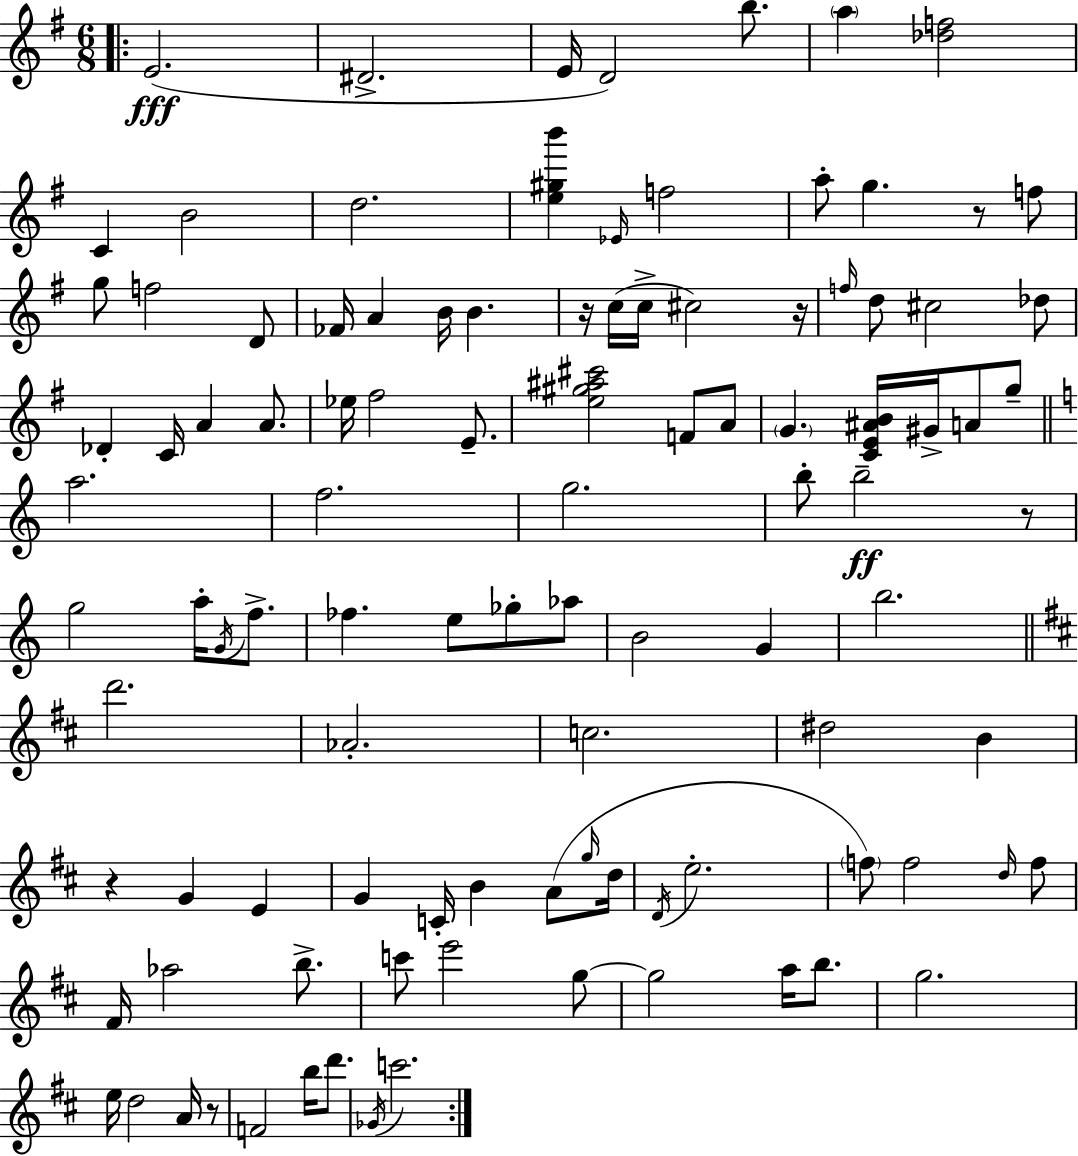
E4/h. D#4/h. E4/s D4/h B5/e. A5/q [Db5,F5]/h C4/q B4/h D5/h. [E5,G#5,B6]/q {Eb4/s} F5/h A5/e G5/q. R/e F5/e G5/e F5/h D4/e Fb4/s A4/q B4/s B4/q. R/s C5/s C5/s C#5/h R/s {F5/s} D5/e C#5/h Db5/e Db4/q C4/s A4/q A4/e. Eb5/s F#5/h E4/e. [E5,G#5,A#5,C#6]/h F4/e A4/e G4/q. [C4,E4,A#4,B4]/s G#4/s A4/e G5/e A5/h. F5/h. G5/h. B5/e B5/h R/e G5/h A5/s {G4/s} F5/e. Fb5/q. E5/e Gb5/e Ab5/e B4/h G4/q B5/h. D6/h. Ab4/h. C5/h. D#5/h B4/q R/q G4/q E4/q G4/q C4/s B4/q A4/e {G5/s} D5/s {D4/s} E5/h. F5/e F5/h {D5/s} F5/e F#4/s Ab5/h B5/e. C6/e E6/h G5/e G5/h A5/s B5/e. G5/h. E5/s D5/h A4/s R/e F4/h B5/s D6/e. {Gb4/s} C6/h.